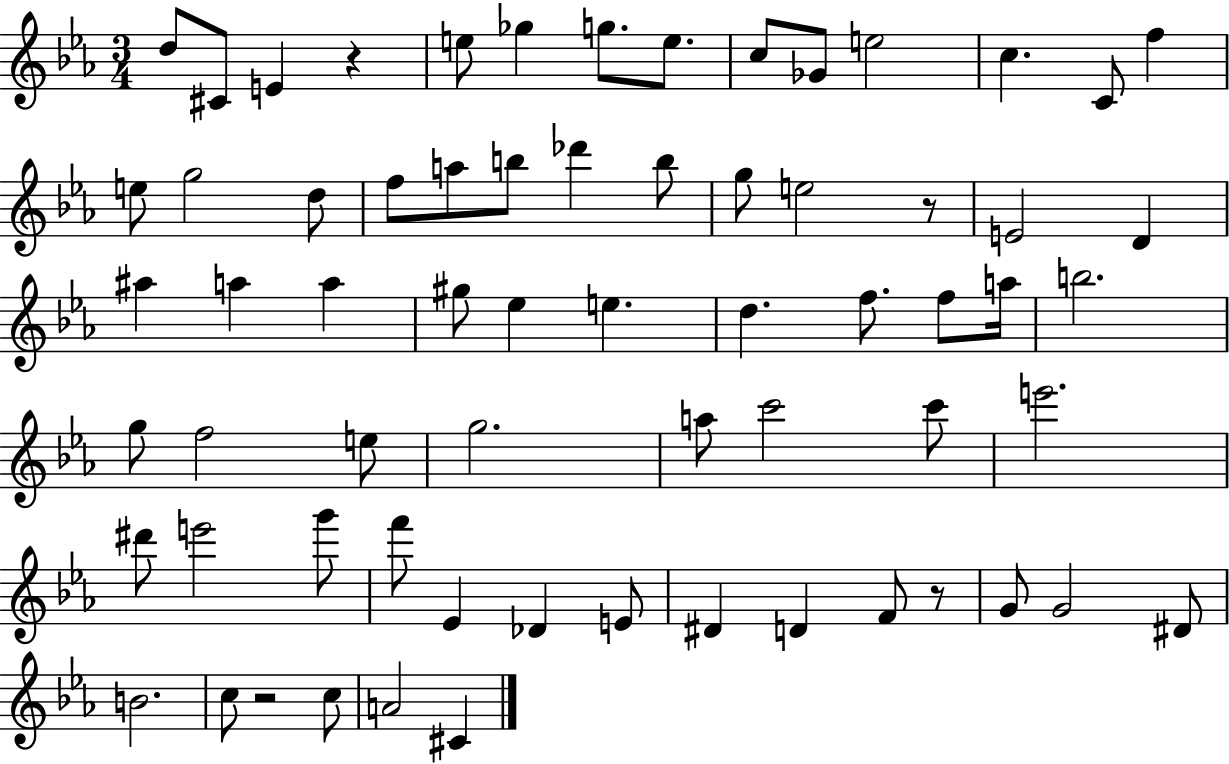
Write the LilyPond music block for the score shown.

{
  \clef treble
  \numericTimeSignature
  \time 3/4
  \key ees \major
  d''8 cis'8 e'4 r4 | e''8 ges''4 g''8. e''8. | c''8 ges'8 e''2 | c''4. c'8 f''4 | \break e''8 g''2 d''8 | f''8 a''8 b''8 des'''4 b''8 | g''8 e''2 r8 | e'2 d'4 | \break ais''4 a''4 a''4 | gis''8 ees''4 e''4. | d''4. f''8. f''8 a''16 | b''2. | \break g''8 f''2 e''8 | g''2. | a''8 c'''2 c'''8 | e'''2. | \break dis'''8 e'''2 g'''8 | f'''8 ees'4 des'4 e'8 | dis'4 d'4 f'8 r8 | g'8 g'2 dis'8 | \break b'2. | c''8 r2 c''8 | a'2 cis'4 | \bar "|."
}